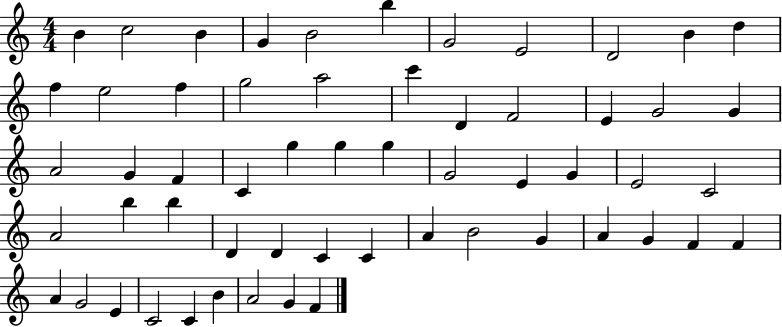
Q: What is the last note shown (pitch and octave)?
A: F4